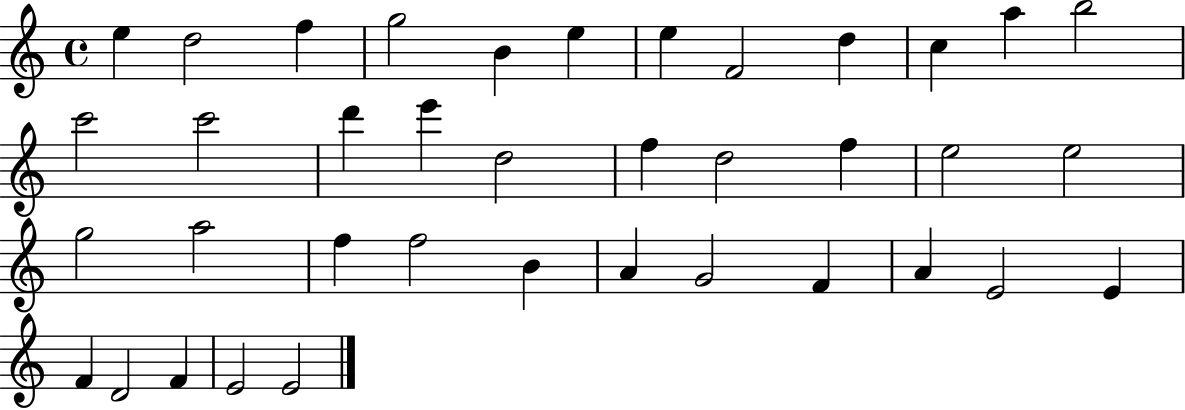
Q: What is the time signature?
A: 4/4